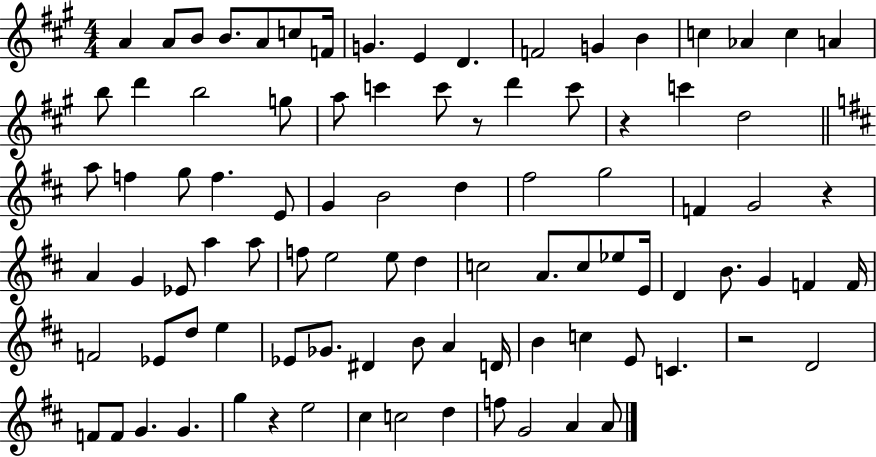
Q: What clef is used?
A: treble